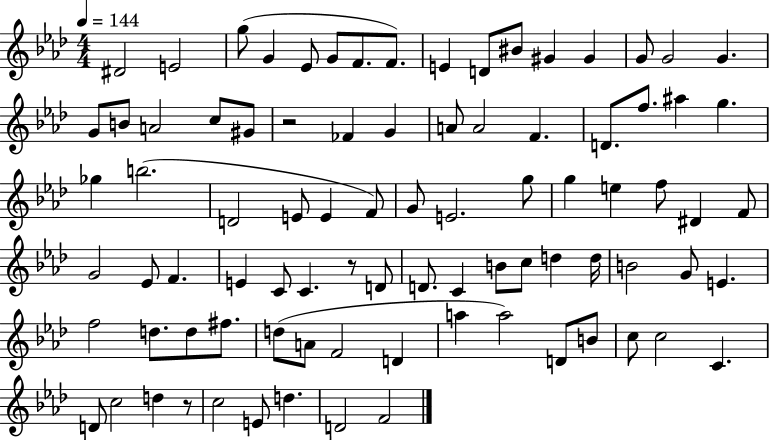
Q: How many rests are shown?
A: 3